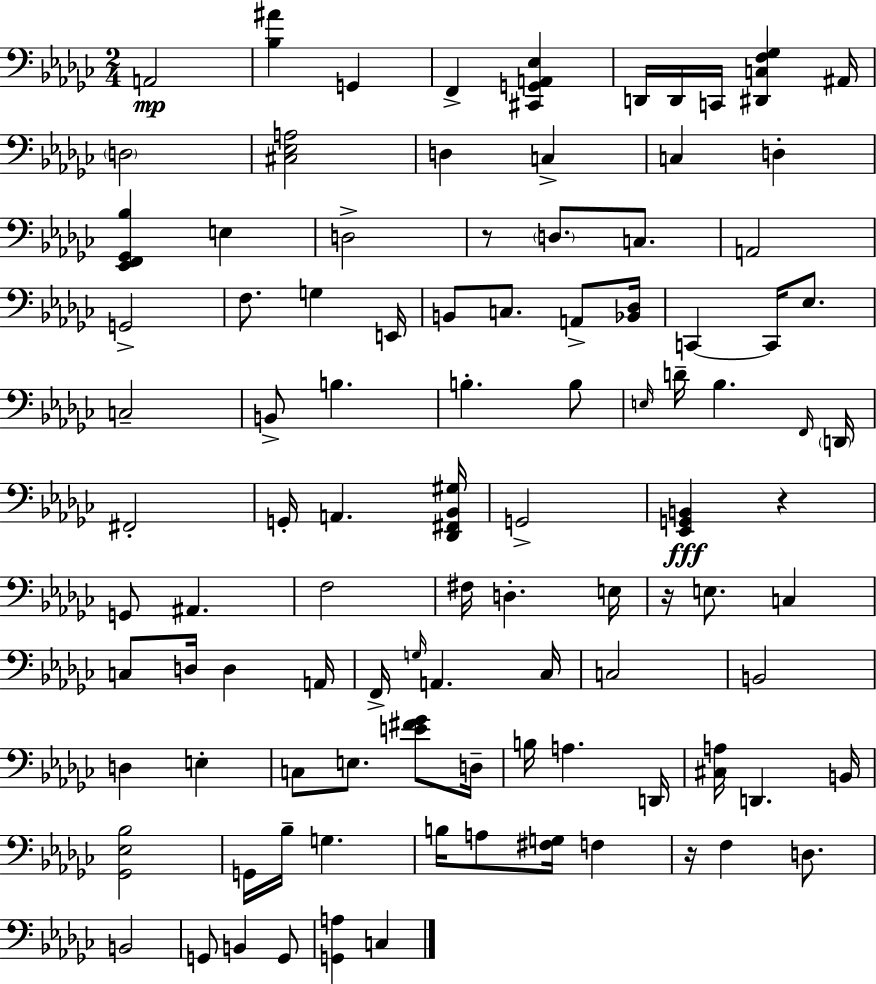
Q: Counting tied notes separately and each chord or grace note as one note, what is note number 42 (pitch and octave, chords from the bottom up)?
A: F2